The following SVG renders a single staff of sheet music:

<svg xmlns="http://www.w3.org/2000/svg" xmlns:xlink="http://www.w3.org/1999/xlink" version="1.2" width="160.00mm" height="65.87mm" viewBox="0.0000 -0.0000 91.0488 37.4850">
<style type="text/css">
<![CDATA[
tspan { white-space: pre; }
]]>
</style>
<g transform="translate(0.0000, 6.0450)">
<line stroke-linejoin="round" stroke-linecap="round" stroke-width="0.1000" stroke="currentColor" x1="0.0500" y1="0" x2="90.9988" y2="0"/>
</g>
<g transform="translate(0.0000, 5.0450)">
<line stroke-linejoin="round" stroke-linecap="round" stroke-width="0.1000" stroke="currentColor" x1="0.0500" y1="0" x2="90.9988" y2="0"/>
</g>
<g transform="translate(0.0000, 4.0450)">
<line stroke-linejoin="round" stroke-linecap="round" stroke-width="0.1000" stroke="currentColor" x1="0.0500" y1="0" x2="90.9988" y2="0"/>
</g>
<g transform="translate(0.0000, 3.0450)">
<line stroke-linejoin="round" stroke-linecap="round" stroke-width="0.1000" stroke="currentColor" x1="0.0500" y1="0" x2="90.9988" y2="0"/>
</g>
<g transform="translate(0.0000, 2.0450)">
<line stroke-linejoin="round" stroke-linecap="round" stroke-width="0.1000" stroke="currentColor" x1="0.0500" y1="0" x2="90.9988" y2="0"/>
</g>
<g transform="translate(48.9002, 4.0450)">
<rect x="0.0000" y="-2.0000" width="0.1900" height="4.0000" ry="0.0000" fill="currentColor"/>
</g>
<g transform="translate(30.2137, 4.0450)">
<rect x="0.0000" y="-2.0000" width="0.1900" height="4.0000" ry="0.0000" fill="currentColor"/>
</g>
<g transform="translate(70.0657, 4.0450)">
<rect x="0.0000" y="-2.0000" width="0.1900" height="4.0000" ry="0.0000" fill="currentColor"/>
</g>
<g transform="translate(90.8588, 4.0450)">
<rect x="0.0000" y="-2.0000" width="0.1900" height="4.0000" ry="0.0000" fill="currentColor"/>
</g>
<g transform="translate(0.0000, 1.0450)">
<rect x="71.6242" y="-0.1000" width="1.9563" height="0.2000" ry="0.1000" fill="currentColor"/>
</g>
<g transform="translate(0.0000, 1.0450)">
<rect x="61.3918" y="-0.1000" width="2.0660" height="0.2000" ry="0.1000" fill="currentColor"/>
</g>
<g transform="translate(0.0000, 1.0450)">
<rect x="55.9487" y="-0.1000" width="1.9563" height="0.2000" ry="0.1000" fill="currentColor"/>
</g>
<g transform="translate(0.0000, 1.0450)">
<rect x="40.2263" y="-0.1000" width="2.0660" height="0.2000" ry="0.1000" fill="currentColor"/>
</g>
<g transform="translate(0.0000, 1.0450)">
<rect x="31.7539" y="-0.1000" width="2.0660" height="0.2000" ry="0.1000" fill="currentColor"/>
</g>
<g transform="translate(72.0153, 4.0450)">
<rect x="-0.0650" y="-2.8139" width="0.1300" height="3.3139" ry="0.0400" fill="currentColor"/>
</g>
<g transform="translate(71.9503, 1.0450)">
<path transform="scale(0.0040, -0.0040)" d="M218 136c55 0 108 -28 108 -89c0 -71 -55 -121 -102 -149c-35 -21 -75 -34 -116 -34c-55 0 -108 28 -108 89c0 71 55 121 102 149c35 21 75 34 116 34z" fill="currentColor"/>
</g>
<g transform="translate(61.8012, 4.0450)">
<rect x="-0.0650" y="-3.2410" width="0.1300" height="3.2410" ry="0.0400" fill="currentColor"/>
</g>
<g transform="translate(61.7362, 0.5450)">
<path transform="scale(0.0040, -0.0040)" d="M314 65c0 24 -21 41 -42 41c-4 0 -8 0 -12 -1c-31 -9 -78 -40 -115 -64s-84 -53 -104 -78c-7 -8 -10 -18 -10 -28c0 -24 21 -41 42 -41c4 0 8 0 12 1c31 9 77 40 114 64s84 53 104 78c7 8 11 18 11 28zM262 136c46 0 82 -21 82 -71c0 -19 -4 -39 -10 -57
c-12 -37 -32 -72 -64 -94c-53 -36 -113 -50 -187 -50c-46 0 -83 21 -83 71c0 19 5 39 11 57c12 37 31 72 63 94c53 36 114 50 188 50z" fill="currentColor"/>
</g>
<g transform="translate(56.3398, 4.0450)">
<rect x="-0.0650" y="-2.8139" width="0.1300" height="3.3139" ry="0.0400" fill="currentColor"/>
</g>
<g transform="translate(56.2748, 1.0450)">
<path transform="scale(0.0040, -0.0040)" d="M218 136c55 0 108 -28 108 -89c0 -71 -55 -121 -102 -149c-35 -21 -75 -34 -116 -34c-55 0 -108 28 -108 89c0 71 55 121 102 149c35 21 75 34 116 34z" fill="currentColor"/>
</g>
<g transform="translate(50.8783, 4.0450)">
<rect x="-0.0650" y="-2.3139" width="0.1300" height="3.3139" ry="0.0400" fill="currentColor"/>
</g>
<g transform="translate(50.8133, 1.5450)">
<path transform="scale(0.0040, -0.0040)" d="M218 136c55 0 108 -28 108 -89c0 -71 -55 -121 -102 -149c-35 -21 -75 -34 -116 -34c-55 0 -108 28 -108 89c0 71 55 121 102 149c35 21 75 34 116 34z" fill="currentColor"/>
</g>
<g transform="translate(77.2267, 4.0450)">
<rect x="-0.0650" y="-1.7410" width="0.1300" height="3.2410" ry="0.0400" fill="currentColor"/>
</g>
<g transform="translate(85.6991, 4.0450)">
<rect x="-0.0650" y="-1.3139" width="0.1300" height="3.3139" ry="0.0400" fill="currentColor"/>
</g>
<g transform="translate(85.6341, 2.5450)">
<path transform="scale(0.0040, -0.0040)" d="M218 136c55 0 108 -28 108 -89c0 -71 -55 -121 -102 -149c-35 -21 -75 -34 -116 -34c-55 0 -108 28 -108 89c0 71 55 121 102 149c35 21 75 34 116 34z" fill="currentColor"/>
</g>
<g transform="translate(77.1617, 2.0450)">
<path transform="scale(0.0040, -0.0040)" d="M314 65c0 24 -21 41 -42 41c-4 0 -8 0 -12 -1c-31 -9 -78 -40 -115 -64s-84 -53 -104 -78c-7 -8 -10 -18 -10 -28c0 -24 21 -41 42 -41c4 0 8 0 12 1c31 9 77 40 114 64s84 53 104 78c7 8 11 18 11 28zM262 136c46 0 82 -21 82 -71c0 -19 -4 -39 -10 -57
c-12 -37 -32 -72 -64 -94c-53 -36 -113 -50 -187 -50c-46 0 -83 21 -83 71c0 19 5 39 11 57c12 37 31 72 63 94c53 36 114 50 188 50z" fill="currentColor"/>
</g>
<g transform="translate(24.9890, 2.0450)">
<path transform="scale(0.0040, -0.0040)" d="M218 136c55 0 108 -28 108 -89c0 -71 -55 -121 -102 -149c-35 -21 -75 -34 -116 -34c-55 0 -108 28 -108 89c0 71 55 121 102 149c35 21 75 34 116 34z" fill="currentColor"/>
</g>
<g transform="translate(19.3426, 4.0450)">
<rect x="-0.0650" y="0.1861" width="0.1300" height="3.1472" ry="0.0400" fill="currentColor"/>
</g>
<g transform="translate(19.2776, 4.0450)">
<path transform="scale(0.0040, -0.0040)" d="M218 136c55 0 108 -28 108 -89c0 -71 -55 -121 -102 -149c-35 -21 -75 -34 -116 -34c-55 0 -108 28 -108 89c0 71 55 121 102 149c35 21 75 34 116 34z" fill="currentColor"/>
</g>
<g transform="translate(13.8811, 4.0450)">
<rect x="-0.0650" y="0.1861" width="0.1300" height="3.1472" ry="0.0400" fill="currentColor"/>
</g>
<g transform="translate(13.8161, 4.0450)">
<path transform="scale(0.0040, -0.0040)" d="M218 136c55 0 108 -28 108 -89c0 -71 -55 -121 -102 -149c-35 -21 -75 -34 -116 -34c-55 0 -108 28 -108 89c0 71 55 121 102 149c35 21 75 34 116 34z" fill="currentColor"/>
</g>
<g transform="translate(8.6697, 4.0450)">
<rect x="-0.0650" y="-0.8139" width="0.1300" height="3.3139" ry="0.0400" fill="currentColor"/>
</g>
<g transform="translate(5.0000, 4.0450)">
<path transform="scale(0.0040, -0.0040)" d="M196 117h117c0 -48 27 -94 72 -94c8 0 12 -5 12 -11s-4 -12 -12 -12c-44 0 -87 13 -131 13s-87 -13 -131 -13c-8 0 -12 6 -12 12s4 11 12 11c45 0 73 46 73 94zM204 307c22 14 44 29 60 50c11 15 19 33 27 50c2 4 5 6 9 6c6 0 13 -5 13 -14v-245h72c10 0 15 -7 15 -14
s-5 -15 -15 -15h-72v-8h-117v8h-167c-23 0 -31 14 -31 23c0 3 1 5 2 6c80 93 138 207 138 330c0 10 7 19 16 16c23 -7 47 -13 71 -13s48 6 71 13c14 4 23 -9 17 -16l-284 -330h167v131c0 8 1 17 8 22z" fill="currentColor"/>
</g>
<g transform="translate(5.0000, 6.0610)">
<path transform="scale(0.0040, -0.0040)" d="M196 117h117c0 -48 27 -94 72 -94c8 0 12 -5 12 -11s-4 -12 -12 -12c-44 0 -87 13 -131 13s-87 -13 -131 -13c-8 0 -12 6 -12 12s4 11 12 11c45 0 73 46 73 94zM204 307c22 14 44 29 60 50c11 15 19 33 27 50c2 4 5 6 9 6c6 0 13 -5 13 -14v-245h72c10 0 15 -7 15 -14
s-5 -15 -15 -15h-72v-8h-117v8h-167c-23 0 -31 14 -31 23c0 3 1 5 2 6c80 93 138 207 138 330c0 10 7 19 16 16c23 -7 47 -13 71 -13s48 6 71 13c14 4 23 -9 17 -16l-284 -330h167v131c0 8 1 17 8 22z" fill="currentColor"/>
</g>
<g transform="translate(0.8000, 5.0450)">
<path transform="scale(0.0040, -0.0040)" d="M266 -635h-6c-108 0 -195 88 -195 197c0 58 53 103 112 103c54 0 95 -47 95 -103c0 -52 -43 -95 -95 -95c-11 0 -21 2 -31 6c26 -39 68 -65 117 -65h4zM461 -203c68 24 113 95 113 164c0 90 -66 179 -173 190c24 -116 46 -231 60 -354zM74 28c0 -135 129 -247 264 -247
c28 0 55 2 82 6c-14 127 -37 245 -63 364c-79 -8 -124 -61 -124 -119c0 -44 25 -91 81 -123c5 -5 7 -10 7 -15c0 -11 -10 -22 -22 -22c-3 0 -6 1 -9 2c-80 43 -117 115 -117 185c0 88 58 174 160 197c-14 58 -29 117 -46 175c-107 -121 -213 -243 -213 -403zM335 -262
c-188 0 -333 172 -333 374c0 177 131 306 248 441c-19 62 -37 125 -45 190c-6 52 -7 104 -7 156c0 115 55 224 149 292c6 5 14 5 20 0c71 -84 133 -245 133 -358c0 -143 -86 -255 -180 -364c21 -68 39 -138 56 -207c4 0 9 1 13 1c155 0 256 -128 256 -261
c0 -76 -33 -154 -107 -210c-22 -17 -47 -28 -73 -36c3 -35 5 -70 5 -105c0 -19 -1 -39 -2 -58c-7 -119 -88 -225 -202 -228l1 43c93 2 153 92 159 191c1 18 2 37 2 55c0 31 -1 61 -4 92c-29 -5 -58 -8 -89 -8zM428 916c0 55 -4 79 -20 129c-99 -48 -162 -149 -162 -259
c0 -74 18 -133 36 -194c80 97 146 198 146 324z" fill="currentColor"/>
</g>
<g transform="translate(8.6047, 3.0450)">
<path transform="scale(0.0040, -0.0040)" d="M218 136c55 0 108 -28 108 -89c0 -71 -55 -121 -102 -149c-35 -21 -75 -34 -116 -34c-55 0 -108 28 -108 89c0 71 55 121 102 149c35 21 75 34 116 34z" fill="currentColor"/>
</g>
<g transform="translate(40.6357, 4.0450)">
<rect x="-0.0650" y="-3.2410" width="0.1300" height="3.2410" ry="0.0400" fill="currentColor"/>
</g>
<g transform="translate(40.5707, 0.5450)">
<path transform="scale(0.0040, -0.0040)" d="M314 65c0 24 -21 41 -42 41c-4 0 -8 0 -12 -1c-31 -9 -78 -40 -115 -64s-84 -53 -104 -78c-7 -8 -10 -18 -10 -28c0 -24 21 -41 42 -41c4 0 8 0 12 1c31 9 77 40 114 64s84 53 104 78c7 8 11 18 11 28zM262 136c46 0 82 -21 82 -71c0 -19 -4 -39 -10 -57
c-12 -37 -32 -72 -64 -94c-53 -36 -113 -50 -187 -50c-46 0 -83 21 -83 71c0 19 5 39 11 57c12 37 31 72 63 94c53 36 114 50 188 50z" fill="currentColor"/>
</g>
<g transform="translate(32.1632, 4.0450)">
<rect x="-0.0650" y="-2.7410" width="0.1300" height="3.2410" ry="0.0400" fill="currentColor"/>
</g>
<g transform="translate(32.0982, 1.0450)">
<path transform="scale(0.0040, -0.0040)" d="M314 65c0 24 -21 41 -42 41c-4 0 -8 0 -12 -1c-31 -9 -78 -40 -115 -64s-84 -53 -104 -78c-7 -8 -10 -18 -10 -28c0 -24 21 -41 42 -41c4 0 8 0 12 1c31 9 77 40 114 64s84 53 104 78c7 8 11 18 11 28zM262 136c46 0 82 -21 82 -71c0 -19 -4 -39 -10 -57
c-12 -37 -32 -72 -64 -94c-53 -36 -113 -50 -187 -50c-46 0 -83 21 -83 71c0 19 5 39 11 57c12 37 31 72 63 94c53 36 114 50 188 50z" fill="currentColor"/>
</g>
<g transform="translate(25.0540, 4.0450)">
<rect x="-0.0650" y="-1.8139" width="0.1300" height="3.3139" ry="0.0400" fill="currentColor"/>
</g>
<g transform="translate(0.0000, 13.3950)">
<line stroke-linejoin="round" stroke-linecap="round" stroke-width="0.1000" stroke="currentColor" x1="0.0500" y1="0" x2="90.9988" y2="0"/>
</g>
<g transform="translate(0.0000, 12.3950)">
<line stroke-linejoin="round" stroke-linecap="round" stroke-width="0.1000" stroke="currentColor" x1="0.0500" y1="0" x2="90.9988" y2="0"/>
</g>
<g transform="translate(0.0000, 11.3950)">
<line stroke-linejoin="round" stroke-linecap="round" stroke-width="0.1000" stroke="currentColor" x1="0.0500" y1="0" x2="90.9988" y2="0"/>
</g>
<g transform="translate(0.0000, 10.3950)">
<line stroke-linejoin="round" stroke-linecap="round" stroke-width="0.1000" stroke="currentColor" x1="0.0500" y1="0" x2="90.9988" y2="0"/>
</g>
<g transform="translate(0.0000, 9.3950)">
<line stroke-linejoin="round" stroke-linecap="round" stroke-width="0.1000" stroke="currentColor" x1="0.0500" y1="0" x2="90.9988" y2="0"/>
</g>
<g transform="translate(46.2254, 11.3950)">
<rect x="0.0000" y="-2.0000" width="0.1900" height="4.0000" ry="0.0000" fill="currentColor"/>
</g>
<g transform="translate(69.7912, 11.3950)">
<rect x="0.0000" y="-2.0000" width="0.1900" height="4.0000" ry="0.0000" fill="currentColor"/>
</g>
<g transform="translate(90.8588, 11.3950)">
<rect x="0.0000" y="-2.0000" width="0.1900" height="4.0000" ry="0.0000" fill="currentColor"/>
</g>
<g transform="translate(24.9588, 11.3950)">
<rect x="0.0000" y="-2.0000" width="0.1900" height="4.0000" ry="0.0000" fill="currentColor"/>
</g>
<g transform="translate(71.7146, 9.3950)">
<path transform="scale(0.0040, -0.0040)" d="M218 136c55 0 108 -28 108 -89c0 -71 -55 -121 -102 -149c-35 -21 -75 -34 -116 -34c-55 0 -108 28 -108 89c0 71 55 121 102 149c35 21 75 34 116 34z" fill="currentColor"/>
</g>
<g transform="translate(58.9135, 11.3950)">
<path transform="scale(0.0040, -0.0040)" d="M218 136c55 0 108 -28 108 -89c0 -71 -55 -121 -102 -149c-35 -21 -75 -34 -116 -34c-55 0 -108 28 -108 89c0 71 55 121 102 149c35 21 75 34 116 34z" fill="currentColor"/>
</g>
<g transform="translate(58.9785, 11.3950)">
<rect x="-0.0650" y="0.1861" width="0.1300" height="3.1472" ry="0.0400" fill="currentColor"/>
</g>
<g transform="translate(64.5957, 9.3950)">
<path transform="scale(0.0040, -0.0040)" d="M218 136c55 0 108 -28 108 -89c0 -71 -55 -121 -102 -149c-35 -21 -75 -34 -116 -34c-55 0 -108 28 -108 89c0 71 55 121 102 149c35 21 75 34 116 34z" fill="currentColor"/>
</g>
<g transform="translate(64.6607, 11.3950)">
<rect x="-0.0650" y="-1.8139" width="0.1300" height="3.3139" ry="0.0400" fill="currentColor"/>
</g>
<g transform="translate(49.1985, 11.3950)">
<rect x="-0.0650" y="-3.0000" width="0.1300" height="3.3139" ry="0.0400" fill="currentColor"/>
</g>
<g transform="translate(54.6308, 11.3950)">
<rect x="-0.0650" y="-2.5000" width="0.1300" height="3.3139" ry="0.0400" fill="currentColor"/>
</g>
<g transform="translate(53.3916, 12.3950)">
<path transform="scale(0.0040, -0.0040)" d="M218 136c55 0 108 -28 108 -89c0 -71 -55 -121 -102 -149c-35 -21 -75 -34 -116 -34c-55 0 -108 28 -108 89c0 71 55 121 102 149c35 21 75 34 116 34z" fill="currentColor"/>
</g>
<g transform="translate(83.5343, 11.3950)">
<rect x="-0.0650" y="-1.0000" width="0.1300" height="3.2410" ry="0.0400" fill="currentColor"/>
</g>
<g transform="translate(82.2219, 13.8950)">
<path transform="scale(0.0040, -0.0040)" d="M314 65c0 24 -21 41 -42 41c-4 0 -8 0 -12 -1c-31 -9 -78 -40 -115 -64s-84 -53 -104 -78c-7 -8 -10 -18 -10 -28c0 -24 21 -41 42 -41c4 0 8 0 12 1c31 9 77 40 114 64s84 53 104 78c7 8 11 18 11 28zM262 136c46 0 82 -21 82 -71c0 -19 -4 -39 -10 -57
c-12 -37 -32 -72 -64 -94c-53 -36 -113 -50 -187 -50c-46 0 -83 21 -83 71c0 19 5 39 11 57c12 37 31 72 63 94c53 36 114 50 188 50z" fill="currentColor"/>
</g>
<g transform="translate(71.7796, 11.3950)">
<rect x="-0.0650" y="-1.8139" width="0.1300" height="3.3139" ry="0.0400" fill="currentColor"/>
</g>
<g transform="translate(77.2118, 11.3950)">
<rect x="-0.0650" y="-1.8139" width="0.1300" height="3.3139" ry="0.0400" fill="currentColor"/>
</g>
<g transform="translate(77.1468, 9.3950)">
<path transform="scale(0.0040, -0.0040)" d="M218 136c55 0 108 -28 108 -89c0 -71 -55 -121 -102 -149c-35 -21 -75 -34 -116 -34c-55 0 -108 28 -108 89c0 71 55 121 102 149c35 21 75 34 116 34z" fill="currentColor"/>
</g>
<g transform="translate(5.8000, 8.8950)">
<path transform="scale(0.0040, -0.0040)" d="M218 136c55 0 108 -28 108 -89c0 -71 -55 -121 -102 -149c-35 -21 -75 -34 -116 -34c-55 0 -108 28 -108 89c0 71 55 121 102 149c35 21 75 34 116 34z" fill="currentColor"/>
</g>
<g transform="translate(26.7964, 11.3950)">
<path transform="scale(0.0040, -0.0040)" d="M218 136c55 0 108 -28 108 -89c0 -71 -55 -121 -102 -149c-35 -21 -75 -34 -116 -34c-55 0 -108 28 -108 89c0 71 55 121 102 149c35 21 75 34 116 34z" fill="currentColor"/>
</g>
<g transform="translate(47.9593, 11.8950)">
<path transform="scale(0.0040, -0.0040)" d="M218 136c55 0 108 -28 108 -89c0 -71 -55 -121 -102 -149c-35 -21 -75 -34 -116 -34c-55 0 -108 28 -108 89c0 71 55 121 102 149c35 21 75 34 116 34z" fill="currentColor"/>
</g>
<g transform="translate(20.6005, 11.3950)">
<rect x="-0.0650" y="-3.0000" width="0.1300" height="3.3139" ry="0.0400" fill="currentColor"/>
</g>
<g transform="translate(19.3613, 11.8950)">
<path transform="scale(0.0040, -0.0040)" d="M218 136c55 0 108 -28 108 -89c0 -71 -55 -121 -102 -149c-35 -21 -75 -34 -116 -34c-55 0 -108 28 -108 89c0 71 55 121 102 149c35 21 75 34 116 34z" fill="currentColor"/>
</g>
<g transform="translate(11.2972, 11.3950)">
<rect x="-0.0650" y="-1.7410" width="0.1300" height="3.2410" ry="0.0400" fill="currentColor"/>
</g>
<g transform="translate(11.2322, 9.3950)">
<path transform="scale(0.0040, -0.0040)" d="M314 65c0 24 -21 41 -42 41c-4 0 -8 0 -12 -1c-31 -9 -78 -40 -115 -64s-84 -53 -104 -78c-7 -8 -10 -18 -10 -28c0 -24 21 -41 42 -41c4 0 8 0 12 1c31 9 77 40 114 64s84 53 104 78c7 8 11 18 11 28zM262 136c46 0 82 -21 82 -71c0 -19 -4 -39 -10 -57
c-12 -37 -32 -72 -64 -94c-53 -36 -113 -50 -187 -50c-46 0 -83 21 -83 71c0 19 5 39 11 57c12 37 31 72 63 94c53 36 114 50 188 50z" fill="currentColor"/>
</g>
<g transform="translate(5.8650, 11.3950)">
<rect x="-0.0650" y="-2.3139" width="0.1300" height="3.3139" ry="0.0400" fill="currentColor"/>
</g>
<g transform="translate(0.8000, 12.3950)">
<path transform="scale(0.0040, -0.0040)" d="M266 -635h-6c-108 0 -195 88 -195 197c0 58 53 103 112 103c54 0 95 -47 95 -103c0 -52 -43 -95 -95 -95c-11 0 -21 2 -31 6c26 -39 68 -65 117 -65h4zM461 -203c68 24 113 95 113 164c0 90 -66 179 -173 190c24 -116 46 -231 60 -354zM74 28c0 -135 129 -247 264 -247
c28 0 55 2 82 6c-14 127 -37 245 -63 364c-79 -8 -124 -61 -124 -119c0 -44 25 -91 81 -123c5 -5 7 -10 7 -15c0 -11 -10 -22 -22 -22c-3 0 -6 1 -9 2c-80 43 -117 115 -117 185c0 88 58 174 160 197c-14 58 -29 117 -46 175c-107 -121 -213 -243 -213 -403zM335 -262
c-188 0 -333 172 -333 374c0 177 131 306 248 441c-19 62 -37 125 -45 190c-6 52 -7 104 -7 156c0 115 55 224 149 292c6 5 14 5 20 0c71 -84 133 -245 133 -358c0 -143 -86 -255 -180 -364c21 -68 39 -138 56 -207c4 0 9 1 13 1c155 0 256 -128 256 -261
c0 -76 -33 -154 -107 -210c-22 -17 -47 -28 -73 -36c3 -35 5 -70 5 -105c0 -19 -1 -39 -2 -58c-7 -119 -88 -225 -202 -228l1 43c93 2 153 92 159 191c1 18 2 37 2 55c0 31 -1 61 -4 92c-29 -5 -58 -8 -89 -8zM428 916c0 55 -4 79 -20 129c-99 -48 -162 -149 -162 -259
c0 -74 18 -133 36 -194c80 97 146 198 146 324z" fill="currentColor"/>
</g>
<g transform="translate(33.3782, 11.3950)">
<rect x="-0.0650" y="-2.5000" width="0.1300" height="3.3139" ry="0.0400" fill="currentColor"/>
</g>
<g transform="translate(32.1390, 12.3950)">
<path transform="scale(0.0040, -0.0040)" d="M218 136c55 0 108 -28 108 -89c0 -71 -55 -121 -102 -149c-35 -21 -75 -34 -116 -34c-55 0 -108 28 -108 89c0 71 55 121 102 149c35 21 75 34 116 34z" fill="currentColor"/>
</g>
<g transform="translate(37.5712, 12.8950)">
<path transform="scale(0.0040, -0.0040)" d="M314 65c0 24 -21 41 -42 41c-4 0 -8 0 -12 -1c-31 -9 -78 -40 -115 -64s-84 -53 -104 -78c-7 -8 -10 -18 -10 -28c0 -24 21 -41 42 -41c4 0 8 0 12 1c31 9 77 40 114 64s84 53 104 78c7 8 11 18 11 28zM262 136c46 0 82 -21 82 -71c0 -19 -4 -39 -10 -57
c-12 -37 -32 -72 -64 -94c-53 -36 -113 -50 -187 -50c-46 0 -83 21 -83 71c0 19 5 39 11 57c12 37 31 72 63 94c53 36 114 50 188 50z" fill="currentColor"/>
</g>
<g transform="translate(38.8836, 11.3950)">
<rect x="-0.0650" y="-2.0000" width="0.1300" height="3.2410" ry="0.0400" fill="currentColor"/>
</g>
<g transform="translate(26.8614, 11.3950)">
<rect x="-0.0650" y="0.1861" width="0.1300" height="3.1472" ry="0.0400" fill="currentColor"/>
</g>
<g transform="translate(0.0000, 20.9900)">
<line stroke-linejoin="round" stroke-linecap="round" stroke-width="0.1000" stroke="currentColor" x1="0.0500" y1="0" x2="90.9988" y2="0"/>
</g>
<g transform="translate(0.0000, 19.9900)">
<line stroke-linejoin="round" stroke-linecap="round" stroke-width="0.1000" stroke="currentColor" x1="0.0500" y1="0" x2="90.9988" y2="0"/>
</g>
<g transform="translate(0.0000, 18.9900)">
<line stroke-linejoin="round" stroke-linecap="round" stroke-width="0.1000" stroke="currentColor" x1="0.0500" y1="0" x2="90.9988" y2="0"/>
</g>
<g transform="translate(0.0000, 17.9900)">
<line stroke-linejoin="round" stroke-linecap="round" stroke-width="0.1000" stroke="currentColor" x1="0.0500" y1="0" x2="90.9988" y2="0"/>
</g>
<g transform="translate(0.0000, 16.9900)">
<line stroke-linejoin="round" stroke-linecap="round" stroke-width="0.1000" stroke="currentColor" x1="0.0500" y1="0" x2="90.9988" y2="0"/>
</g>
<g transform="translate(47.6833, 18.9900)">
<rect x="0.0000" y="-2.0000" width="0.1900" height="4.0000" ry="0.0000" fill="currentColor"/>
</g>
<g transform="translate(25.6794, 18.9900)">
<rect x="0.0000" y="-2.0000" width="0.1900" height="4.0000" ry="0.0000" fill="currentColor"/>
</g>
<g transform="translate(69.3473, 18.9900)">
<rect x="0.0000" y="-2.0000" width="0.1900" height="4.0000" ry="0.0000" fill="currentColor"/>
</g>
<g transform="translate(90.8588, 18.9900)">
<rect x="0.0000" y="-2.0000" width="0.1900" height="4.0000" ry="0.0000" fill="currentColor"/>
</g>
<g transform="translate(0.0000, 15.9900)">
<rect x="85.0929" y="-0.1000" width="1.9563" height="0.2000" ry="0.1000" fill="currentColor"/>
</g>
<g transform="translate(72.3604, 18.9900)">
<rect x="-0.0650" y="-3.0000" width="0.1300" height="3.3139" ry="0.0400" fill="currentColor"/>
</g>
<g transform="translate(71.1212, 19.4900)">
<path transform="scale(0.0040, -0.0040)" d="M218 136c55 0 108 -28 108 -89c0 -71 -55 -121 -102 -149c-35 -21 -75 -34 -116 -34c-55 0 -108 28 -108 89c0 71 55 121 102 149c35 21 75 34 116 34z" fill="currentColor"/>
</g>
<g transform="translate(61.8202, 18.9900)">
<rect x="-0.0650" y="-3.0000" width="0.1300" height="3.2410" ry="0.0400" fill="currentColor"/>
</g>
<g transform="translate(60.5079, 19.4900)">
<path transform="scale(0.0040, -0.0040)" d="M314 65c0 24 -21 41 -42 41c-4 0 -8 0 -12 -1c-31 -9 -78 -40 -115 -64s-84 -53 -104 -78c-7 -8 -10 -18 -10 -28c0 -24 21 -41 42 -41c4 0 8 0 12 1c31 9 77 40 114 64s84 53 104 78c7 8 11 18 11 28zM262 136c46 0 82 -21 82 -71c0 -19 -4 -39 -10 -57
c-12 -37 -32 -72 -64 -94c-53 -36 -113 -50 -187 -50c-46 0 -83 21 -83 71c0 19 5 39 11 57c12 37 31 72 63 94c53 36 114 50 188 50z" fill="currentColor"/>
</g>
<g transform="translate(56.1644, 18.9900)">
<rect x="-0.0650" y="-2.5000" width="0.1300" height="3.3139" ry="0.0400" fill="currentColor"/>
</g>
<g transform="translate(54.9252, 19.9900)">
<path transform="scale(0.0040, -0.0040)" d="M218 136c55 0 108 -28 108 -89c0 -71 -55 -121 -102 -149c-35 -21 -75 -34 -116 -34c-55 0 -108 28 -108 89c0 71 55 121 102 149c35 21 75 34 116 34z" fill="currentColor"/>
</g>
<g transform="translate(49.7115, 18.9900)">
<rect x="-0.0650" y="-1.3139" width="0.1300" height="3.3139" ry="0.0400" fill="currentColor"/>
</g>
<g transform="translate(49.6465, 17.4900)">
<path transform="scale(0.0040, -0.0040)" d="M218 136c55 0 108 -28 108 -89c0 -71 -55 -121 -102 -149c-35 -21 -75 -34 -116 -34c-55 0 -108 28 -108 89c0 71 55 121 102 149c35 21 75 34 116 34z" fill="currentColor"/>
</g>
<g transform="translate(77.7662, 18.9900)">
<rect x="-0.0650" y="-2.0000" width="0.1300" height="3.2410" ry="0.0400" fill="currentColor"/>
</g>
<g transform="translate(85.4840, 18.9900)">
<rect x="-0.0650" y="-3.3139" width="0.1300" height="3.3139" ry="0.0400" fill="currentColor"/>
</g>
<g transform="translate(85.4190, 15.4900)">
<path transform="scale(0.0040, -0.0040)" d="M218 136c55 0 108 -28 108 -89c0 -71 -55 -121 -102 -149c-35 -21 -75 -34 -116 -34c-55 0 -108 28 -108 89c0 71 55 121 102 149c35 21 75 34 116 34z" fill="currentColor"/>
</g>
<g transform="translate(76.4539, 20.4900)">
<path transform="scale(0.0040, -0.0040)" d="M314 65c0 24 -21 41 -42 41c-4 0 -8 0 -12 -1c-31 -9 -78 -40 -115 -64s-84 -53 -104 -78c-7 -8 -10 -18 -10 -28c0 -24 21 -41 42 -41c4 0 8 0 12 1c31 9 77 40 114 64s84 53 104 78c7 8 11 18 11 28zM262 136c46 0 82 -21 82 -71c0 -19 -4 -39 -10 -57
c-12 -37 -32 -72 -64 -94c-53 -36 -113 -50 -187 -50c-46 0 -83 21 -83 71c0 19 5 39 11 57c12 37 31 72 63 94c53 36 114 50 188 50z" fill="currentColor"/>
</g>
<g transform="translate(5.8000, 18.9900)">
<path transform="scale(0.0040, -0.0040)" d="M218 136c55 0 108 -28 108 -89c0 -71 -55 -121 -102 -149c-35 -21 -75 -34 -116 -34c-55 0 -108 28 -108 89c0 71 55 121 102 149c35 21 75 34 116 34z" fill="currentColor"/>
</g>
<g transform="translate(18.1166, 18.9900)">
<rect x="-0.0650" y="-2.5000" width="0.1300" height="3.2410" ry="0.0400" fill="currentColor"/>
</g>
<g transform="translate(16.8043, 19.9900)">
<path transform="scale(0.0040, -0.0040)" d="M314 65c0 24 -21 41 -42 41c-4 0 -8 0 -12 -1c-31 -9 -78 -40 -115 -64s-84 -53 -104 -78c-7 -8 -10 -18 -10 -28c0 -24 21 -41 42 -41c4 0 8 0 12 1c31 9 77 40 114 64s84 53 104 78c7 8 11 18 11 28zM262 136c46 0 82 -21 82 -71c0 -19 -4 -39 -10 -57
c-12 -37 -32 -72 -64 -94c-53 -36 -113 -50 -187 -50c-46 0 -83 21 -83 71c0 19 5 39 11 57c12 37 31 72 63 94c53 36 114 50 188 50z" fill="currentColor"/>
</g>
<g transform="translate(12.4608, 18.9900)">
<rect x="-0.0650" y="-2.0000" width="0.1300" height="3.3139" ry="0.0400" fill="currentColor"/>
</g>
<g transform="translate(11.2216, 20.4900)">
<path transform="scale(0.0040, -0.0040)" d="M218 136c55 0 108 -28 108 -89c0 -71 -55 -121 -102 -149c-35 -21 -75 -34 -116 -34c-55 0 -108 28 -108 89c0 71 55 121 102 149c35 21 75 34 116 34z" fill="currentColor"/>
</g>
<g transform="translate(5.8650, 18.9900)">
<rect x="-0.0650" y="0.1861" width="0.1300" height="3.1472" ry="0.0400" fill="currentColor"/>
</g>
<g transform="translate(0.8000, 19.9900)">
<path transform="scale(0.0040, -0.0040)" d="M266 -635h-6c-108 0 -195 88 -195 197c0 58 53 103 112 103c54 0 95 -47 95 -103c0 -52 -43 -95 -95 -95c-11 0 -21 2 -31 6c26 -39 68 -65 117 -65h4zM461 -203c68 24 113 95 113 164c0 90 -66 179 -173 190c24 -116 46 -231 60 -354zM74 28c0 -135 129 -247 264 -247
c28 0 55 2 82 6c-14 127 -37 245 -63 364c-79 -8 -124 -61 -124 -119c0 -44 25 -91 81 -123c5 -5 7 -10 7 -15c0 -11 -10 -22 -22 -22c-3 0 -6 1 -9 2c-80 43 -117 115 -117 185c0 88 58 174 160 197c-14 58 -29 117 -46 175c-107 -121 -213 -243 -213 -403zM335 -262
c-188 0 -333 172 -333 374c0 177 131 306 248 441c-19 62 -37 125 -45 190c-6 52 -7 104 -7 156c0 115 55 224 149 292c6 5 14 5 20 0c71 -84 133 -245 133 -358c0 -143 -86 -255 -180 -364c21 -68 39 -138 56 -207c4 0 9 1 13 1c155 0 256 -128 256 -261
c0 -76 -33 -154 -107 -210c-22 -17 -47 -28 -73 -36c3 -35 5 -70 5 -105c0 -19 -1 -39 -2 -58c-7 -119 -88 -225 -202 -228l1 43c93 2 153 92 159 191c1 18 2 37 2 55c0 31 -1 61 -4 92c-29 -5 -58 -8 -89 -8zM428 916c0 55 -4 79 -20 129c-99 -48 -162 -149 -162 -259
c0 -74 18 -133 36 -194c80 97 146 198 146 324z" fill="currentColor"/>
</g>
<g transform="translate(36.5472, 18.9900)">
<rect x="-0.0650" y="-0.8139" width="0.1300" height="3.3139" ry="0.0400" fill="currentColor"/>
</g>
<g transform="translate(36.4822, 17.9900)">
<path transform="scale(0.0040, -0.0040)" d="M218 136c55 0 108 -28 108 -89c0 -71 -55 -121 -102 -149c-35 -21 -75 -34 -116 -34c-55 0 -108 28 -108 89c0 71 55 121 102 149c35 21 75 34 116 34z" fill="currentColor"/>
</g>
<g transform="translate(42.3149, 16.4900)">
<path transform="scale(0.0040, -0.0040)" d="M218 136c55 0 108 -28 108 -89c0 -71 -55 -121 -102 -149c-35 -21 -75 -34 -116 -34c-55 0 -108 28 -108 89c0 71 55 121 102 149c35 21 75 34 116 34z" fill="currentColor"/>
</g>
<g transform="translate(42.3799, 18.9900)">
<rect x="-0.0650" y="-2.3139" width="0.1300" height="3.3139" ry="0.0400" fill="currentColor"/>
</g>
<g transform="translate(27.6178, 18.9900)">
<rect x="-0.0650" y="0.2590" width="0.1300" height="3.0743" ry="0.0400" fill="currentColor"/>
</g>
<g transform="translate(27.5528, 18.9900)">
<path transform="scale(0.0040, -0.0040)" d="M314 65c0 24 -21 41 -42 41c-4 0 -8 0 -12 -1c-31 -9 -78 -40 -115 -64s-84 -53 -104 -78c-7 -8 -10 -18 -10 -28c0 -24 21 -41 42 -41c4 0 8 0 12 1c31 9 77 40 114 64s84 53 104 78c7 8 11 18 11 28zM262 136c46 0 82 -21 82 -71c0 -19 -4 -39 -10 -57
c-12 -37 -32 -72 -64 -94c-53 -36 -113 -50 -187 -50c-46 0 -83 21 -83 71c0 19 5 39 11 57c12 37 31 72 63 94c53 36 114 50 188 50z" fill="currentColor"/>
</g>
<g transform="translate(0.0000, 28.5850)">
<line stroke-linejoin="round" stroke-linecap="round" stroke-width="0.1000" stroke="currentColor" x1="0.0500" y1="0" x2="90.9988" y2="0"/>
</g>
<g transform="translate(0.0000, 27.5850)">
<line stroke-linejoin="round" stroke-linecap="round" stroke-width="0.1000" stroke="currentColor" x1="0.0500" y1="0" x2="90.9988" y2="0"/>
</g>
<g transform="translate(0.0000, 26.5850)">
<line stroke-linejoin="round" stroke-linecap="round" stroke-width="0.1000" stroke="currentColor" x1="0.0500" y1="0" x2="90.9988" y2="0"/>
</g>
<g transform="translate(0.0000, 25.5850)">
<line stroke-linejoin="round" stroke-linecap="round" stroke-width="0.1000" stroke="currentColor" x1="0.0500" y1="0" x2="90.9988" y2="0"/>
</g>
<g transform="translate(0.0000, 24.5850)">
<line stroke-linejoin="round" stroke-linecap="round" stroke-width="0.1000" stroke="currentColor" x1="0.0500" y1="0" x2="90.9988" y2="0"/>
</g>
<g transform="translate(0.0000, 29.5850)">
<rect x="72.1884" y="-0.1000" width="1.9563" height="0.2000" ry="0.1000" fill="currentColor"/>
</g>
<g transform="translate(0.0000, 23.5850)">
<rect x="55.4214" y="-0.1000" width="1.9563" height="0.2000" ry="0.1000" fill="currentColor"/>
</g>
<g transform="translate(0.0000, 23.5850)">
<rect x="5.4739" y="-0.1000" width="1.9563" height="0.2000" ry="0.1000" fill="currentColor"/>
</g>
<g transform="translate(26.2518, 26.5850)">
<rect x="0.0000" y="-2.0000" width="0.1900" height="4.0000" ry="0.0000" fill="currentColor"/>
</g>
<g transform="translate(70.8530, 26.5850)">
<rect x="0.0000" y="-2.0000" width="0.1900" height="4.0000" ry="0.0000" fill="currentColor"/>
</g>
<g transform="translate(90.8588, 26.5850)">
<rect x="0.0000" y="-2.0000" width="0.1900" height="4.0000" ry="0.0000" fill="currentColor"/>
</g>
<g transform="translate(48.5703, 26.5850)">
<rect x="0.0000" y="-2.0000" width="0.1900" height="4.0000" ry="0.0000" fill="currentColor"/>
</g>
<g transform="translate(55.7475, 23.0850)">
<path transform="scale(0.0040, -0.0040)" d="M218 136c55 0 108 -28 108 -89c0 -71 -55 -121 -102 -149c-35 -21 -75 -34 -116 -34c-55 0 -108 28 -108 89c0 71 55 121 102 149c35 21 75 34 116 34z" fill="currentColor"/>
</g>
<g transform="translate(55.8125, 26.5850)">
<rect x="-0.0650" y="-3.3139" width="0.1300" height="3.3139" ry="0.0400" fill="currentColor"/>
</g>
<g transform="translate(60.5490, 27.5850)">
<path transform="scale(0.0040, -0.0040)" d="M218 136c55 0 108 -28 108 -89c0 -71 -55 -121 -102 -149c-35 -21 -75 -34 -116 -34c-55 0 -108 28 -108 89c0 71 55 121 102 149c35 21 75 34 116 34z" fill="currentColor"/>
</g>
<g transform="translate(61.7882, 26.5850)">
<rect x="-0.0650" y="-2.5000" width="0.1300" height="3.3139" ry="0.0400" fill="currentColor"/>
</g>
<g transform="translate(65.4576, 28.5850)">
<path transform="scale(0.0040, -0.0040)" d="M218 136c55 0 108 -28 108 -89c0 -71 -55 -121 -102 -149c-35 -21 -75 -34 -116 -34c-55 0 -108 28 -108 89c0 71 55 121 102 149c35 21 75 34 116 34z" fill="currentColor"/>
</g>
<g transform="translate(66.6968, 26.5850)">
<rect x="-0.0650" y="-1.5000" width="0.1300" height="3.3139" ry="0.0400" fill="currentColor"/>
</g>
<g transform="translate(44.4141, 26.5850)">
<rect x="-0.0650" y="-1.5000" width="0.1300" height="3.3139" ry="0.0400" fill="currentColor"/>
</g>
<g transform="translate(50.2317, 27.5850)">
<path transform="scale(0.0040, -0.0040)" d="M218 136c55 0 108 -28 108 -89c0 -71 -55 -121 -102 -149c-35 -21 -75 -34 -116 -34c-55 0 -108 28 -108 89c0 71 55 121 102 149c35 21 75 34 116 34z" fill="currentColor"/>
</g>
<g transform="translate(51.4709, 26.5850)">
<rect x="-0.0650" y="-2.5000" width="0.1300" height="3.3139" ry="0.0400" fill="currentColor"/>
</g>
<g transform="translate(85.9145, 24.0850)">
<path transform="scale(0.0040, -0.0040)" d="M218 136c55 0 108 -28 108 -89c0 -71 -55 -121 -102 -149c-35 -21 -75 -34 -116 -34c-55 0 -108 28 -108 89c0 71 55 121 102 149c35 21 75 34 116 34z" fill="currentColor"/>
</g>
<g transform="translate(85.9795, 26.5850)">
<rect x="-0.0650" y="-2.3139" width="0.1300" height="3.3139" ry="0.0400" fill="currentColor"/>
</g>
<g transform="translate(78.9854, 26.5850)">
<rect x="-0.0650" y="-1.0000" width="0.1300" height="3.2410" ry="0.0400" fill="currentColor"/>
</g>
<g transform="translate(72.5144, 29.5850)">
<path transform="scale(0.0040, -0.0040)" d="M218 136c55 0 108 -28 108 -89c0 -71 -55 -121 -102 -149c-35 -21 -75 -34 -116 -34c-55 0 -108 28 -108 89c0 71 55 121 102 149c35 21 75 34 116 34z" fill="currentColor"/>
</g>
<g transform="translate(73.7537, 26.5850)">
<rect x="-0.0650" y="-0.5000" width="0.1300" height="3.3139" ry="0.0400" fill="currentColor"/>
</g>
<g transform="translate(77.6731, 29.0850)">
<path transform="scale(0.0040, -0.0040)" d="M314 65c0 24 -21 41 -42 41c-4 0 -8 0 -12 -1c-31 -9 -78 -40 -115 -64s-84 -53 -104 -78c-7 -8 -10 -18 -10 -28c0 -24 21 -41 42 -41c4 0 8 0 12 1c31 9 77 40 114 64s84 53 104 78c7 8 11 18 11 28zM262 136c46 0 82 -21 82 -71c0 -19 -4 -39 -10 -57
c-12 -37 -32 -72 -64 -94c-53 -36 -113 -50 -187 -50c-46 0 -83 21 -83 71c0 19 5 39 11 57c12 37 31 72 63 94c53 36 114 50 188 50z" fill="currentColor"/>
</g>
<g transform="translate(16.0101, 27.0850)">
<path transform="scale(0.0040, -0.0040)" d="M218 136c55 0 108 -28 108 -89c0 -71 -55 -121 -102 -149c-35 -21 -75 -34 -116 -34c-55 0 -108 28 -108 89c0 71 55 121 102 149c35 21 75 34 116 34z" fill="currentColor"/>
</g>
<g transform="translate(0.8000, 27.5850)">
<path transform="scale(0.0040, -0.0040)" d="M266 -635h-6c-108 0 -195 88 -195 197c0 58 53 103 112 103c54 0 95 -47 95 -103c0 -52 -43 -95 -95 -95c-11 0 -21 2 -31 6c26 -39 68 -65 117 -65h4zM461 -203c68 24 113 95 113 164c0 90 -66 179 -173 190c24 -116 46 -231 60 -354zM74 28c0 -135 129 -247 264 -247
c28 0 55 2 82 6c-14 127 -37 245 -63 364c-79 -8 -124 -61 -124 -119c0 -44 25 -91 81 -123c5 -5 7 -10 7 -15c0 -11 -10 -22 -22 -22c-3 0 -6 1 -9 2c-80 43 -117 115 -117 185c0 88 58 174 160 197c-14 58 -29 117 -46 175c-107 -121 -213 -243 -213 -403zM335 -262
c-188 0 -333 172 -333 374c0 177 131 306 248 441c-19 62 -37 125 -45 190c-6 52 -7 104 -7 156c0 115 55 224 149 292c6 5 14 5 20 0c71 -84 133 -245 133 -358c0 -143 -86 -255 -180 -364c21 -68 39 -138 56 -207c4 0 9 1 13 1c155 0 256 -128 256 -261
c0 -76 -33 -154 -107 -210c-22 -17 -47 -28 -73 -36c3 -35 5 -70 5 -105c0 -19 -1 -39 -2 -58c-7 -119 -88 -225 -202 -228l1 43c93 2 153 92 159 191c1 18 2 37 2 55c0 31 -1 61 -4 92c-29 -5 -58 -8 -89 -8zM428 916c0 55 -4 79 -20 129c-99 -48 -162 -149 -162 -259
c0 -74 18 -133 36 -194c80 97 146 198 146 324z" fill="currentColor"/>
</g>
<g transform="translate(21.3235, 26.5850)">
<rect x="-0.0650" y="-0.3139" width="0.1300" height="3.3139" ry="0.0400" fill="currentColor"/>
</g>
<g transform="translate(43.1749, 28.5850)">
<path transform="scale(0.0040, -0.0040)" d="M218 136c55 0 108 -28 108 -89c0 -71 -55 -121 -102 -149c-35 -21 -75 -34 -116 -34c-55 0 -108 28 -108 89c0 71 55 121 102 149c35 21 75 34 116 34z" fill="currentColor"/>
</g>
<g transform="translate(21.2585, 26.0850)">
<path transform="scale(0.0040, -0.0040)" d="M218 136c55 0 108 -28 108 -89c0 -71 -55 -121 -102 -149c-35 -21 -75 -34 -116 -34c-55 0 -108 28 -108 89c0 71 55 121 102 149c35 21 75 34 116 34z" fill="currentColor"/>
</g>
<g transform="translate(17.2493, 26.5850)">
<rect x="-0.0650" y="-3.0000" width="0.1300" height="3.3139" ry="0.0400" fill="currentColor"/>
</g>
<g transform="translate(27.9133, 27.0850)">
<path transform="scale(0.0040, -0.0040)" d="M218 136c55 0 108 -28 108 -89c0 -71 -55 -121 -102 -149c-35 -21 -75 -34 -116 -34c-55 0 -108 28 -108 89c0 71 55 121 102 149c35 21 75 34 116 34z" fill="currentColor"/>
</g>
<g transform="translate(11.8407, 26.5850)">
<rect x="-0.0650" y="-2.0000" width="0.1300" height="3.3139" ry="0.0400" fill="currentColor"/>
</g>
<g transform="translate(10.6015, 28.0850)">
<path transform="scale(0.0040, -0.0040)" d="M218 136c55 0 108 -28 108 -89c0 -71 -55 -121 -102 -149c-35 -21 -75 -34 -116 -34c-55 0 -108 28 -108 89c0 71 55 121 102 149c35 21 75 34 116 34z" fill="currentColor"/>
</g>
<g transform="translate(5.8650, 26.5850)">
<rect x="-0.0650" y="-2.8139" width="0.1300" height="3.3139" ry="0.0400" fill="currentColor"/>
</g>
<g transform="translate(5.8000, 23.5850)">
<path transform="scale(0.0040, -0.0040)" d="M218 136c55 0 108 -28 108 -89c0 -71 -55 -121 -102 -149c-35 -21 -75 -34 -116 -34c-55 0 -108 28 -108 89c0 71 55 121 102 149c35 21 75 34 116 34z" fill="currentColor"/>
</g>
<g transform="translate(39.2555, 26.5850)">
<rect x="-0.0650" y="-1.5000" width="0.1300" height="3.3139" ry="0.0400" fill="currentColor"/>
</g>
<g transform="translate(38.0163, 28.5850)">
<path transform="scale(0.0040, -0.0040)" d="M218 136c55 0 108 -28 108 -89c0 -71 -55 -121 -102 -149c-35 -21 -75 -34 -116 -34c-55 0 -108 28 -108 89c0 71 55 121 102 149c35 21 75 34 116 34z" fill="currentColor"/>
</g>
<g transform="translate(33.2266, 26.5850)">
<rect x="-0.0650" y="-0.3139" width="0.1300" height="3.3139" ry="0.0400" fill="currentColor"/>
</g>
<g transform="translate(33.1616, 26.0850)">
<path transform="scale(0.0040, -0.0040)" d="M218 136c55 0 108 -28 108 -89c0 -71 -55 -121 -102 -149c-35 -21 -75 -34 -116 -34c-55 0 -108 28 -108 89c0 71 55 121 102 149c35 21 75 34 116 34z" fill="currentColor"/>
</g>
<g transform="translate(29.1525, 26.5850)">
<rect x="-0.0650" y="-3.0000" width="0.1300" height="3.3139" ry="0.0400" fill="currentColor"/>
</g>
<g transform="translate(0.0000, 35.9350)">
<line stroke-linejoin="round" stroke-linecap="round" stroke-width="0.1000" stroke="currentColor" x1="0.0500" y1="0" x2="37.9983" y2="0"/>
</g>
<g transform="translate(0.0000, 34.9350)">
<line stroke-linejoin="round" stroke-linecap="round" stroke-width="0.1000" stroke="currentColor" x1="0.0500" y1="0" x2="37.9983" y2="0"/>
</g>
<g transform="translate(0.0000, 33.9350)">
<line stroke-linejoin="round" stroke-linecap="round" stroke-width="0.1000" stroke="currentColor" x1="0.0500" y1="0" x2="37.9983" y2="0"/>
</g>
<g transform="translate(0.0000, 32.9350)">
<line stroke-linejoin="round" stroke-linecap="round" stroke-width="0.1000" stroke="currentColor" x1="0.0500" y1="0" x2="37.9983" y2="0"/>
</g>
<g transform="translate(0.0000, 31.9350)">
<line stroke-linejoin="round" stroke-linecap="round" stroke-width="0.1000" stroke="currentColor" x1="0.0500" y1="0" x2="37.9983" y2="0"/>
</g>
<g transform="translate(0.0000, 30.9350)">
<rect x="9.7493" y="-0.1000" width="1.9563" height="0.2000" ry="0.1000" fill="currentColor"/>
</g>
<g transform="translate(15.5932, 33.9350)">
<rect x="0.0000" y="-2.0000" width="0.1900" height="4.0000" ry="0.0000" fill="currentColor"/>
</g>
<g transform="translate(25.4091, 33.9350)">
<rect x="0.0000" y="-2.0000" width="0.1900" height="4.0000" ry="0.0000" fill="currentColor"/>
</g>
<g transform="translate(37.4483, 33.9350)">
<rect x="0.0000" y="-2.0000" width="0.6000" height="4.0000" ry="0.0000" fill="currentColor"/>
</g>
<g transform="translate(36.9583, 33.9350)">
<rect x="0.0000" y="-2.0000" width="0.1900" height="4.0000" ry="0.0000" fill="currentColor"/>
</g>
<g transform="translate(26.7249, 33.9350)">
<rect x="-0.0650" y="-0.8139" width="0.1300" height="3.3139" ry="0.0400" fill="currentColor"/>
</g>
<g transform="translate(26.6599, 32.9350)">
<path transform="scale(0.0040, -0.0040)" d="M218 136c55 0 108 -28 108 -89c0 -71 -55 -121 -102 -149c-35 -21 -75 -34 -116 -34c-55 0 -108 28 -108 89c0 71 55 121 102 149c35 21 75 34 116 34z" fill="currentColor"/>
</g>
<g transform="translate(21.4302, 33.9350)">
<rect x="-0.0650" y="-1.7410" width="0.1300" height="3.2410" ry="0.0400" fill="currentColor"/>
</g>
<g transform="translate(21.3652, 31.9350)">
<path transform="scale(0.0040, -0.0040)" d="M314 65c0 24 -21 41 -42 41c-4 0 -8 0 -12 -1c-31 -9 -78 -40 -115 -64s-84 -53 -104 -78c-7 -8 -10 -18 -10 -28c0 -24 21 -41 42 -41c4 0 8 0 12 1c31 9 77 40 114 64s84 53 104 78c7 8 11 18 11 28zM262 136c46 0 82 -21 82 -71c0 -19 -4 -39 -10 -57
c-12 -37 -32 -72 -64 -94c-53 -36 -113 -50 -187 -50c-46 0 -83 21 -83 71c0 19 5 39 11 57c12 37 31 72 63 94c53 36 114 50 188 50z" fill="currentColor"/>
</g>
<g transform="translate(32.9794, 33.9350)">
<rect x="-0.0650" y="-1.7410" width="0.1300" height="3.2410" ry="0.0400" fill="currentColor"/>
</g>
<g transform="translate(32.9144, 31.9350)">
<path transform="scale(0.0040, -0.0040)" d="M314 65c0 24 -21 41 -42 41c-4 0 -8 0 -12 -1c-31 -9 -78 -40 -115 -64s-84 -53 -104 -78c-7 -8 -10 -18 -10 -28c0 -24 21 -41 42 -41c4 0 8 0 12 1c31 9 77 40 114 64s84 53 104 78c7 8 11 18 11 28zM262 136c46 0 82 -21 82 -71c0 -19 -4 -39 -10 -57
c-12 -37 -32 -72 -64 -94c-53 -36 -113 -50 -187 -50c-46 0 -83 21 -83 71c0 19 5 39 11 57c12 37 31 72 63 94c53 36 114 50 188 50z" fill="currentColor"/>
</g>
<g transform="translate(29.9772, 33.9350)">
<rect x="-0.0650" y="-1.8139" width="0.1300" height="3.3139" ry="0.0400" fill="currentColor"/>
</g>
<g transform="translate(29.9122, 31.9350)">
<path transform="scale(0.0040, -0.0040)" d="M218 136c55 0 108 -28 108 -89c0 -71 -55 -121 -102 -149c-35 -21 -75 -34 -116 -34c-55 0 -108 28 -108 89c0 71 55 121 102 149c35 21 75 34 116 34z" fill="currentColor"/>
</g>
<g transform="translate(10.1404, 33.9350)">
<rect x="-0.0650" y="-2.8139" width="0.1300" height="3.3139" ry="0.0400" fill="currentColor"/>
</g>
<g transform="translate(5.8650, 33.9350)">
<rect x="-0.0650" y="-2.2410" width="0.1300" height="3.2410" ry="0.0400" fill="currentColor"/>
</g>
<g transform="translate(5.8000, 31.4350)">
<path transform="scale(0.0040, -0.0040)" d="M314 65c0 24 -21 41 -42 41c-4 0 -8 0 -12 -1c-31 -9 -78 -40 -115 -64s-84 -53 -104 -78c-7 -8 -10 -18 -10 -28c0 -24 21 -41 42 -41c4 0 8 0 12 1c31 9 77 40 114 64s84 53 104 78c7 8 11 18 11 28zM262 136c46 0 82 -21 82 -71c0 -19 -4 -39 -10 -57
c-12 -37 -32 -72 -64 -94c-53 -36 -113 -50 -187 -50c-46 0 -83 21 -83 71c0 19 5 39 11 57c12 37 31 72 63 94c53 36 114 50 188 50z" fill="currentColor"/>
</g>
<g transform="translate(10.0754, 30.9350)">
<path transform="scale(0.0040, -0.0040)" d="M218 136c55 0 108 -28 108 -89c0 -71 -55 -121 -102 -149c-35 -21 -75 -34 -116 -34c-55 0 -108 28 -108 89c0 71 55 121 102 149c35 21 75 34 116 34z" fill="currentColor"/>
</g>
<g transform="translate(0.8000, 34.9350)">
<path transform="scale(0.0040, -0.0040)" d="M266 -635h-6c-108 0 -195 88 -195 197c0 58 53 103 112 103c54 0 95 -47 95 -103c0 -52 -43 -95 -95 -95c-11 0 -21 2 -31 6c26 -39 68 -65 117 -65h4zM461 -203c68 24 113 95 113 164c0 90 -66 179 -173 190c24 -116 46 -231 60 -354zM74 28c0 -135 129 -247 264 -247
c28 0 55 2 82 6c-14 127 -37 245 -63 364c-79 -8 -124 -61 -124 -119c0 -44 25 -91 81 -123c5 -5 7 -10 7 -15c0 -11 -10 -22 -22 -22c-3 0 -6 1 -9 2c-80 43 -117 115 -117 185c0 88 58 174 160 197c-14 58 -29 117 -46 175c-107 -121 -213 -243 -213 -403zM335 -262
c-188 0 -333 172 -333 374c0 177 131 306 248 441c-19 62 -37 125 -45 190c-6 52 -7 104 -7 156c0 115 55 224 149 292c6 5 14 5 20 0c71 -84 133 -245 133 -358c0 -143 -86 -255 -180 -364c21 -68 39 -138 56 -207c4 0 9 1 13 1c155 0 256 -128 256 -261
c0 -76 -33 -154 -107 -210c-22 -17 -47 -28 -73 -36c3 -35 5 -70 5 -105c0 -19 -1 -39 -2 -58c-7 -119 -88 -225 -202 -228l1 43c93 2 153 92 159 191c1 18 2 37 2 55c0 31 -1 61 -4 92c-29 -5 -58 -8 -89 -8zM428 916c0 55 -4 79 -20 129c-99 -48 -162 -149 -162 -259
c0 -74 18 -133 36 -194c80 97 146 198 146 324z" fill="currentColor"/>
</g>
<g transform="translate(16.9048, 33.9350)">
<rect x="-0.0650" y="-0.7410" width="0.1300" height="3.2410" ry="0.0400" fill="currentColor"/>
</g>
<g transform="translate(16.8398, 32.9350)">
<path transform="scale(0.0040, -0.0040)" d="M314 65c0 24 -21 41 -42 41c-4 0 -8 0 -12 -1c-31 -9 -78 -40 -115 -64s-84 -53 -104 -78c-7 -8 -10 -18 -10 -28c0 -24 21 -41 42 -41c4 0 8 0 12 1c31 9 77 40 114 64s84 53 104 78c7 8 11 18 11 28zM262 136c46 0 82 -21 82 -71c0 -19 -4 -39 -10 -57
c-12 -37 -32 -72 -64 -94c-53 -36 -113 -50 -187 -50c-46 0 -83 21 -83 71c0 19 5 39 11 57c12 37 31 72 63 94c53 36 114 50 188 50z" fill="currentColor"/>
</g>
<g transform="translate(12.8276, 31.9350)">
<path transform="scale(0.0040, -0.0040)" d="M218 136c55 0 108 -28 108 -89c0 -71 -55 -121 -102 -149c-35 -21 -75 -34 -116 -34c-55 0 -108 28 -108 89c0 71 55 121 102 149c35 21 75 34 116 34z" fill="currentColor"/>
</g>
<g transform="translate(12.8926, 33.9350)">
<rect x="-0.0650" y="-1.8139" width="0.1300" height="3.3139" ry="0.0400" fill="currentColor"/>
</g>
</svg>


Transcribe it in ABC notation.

X:1
T:
M:4/4
L:1/8
K:C
d2 B2 B2 f2 | a4 b4 | g2 a2 b4 | a2 f4 e2 |
g2 f4 A2 | B2 G2 F4 | A2 G2 B2 f2 | f2 f2 D4 |
B2 F2 G4 | B4 d2 g2 | e2 G2 A4 | A2 F4 b2 |
a2 F2 A2 c2 | A2 c2 E2 E2 | G2 b2 G2 E2 | C2 D4 g2 |
g4 a2 f2 | d4 f4 | d2 f2 f4 |]